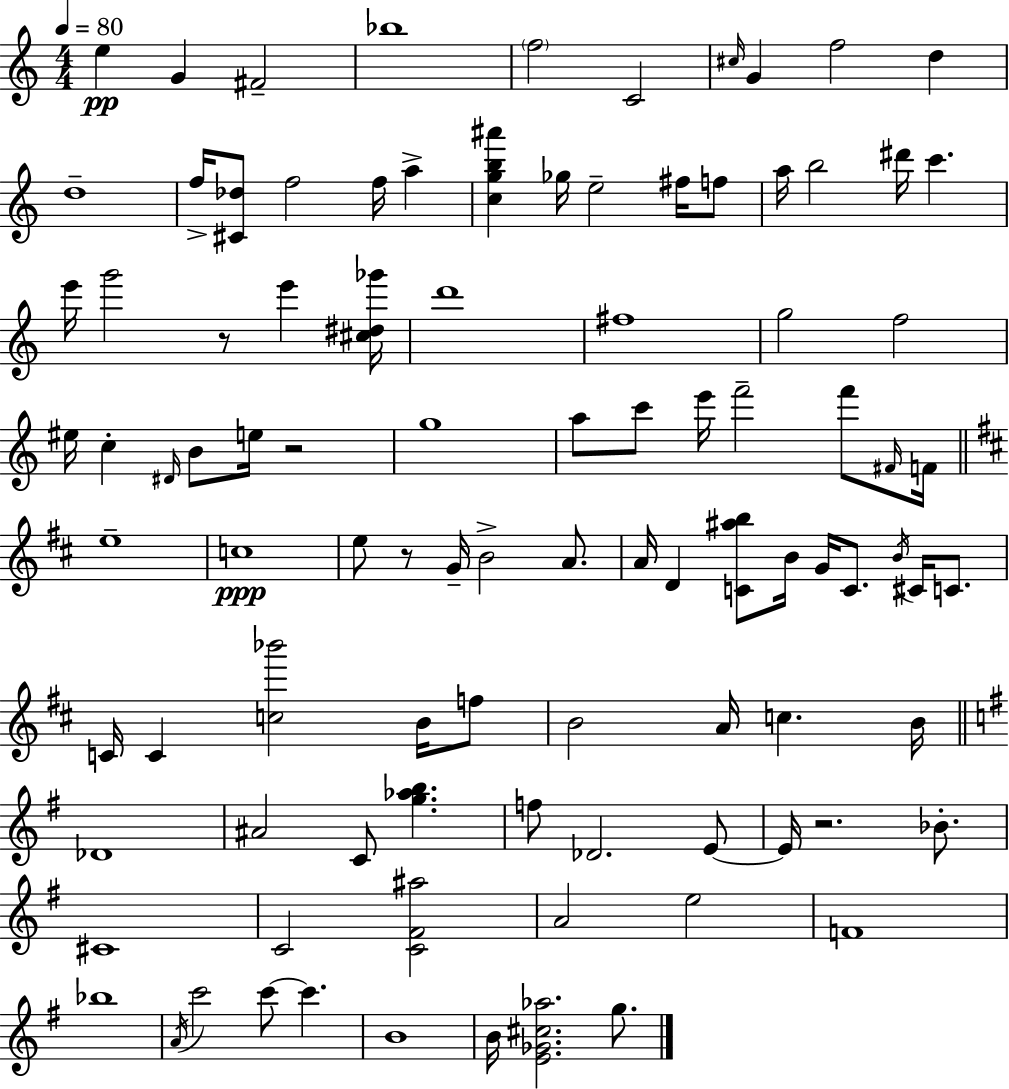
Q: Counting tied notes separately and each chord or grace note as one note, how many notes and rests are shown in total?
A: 98